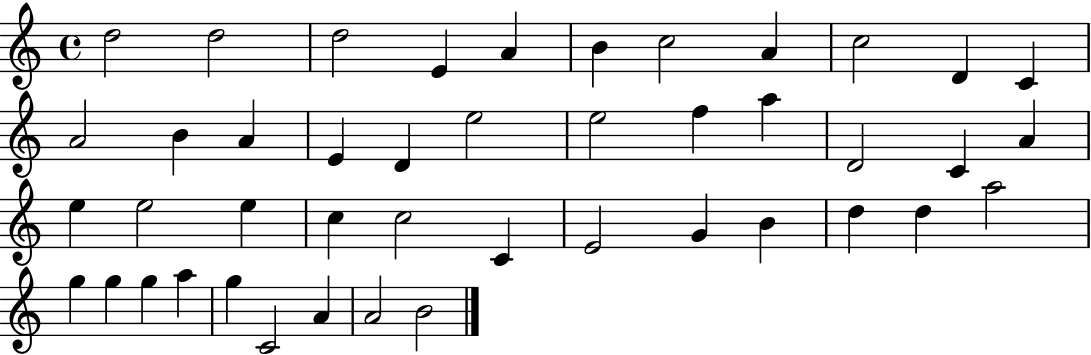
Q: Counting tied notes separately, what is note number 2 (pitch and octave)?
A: D5